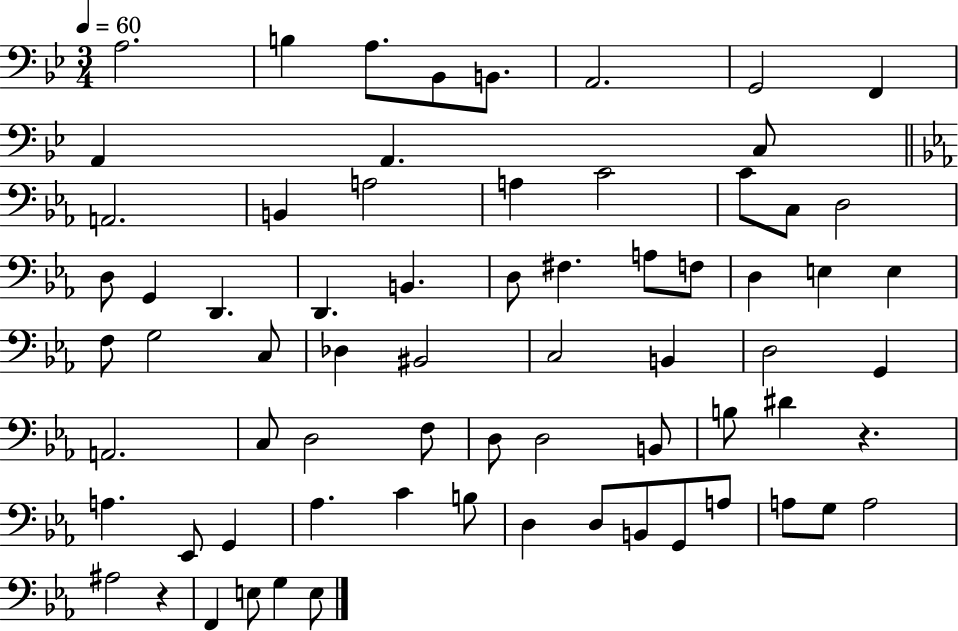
X:1
T:
M:3/4
L:1/8
Q:1/4=60
K:Bb clef=bass
A,6 | =B,2 A,3/2 _B,, =B,,3/2 | A,,6 | G,,4 F,,2 |
A,,2 A,,3 C, ||
K:Eb clef=bass
=A,,6 | =B,,2 =A,4 | =A,2 C4 | C C, D,4 |
D, G,,2 D,,3 | D,,3 =B,,3 | D, ^F,3 =A, =F, | D,2 =E,2 =E,2 |
F, G,4 C, | _D,2 ^B,,4 | C,4 =B,,2 | D,4 G,,2 |
=A,,6 | C, D,4 F, | D, D,4 =B,, | =B, ^D2 z3 |
=A,3 E,, G,,2 | A,3 C2 =B, | D,2 D, =B,, G,, =A, | =A, G, =A,4 |
^A,4 z2 | F,,2 =E, G,2 =E, |]